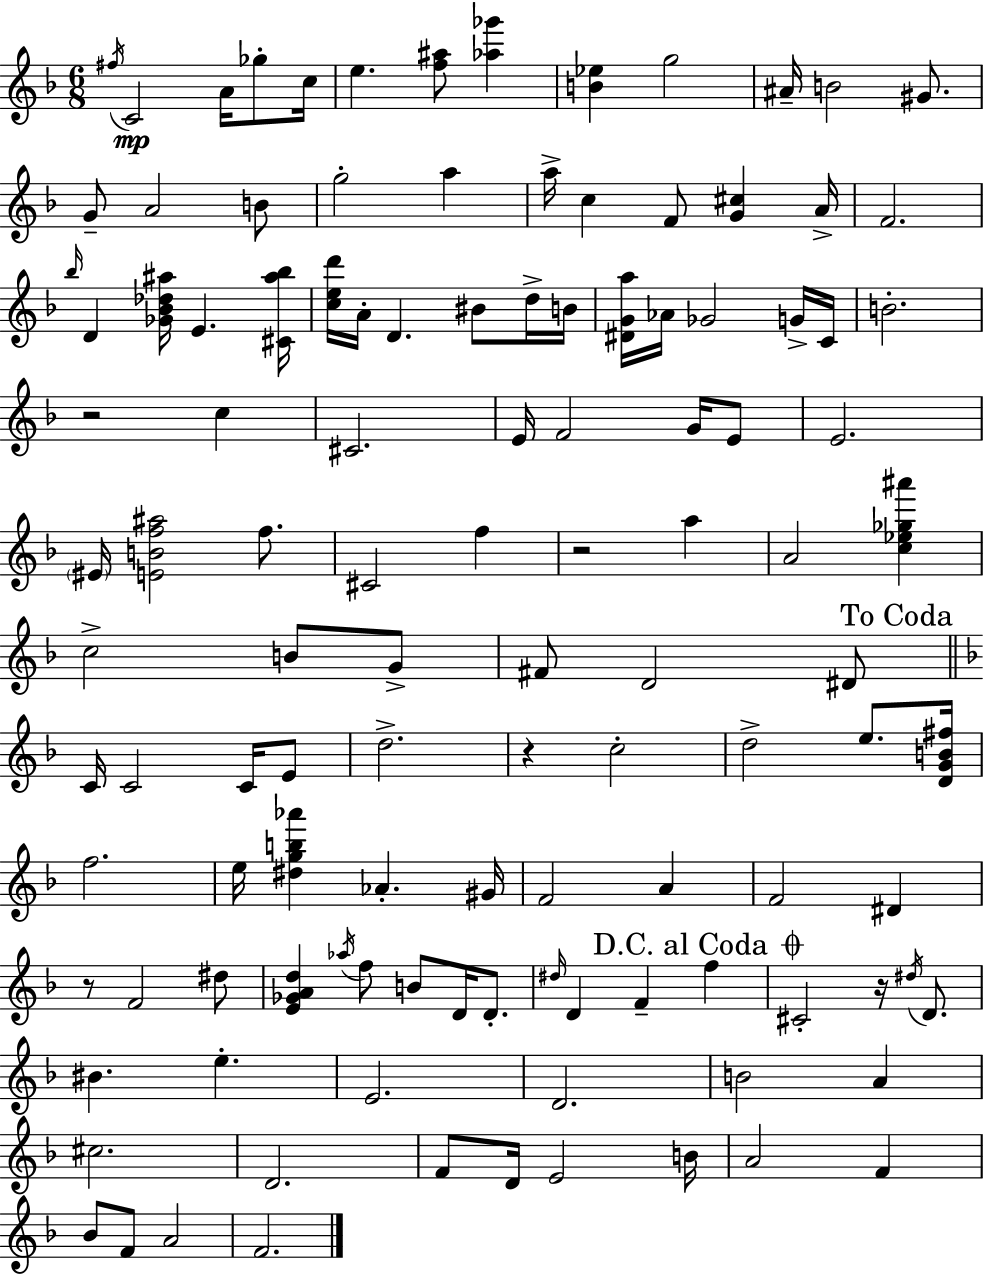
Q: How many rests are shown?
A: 5